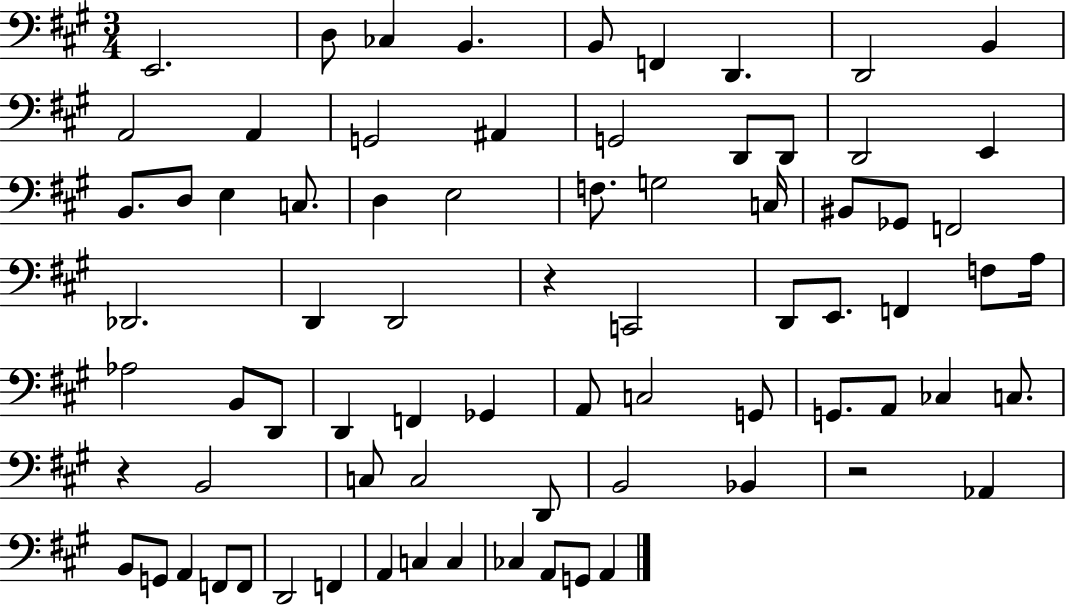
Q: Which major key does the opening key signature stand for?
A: A major